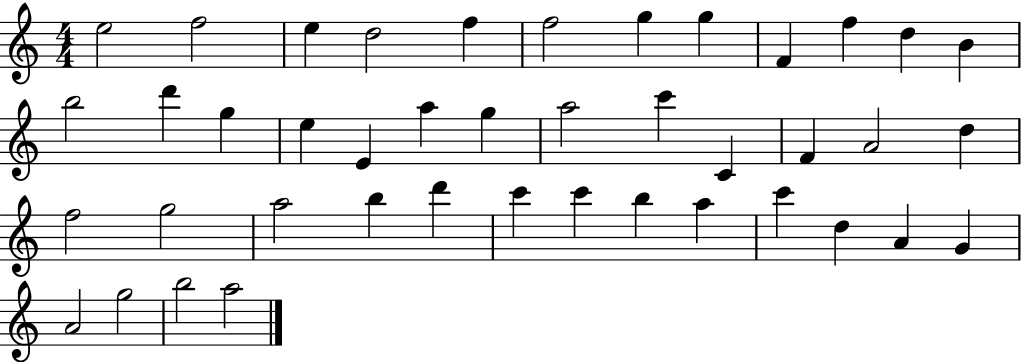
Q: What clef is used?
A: treble